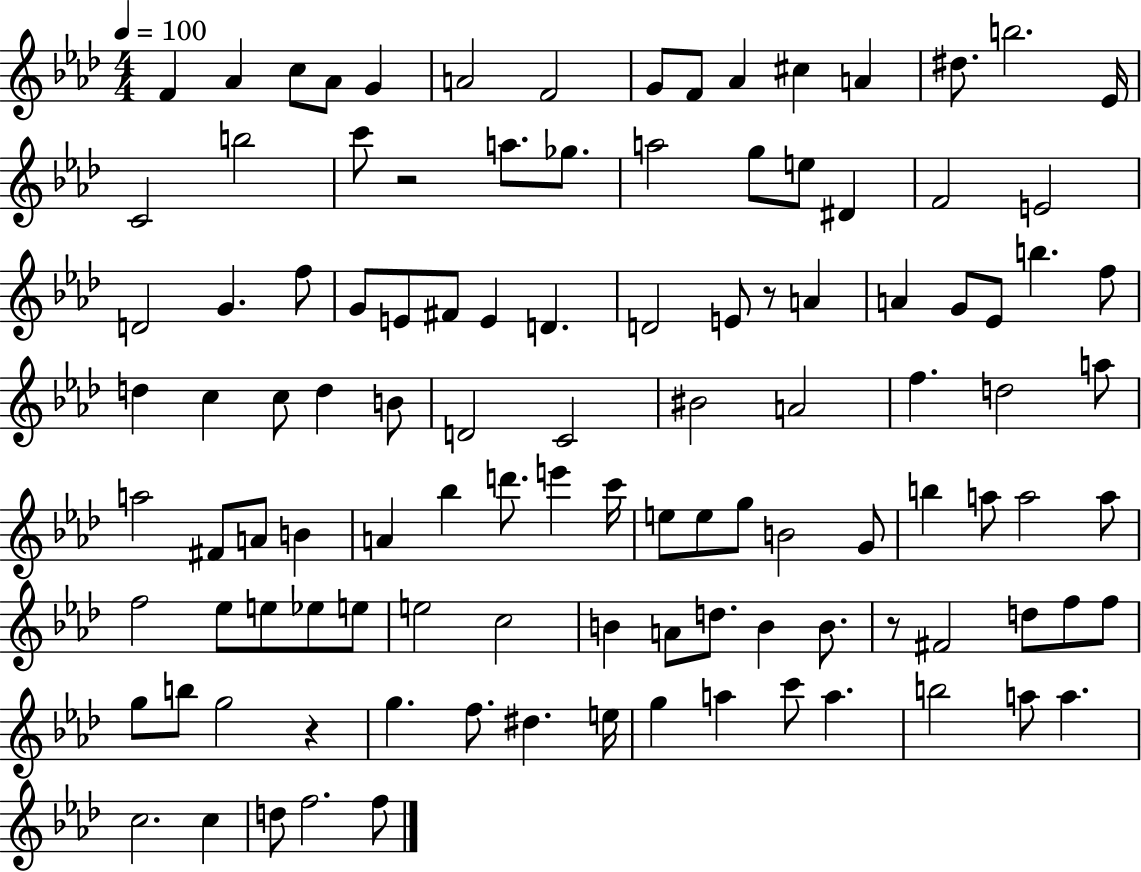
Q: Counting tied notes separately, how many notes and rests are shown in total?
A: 111